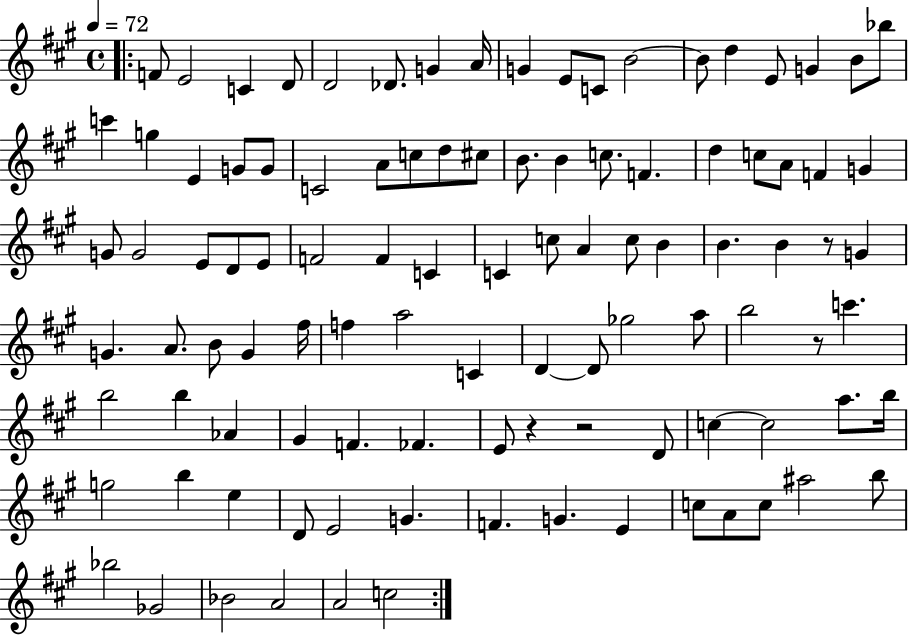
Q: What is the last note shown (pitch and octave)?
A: C5